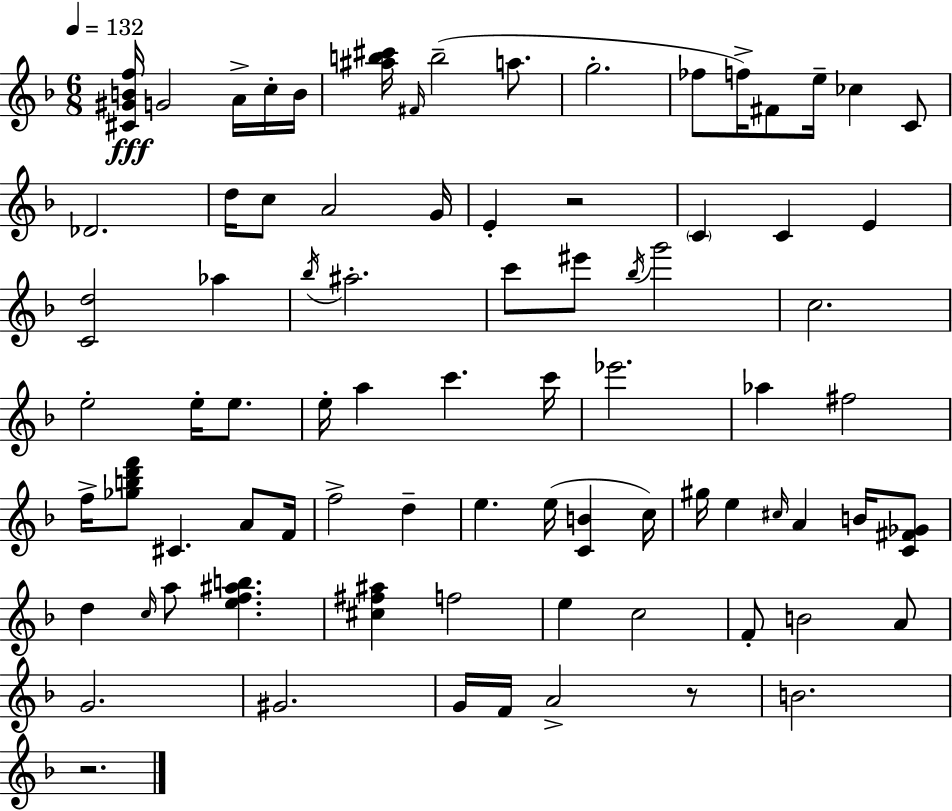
X:1
T:
M:6/8
L:1/8
Q:1/4=132
K:Dm
!fff![^C^G=Bf]/2 =G4 !accent!A/2 .=c/2 =B/2 | [^a=b^c']/2 {^F/2} (!tenuto!=b4 =a3/2 | .g6 | _f !accent!=f/2) ^F !tenuto!e/2 _c2 =C |
_D6 | d/2 c A4 G/2 | .E2 z4 | C2 C2 E2 |
[Cd]4 _a2 | {/b/2} .^a6 | c' ^e' {/b/2} g'4 | c6 |
.e4 .e/2 e3/2 | .e/2 a2 c'3 c'/2 | _e'6 | _a2 ^f4 |
!accent!f/2 [_g=bd'f'] ^C3 A F/2 | !accent!f4 !tenuto!d2 | e3 (e/2 [C=B]2 c/2) | ^g/2 e2 {^c/2} A2 =B/2 [=C^F_G] |
d2 {c/2} a [ef^a=b]3 | [^c^f^a]2 =f4 | e2 c4 | .F =B4 A |
G6 | ^G6 | G/2 F/2 !accent!A4 z | =B6 |
z6 |]